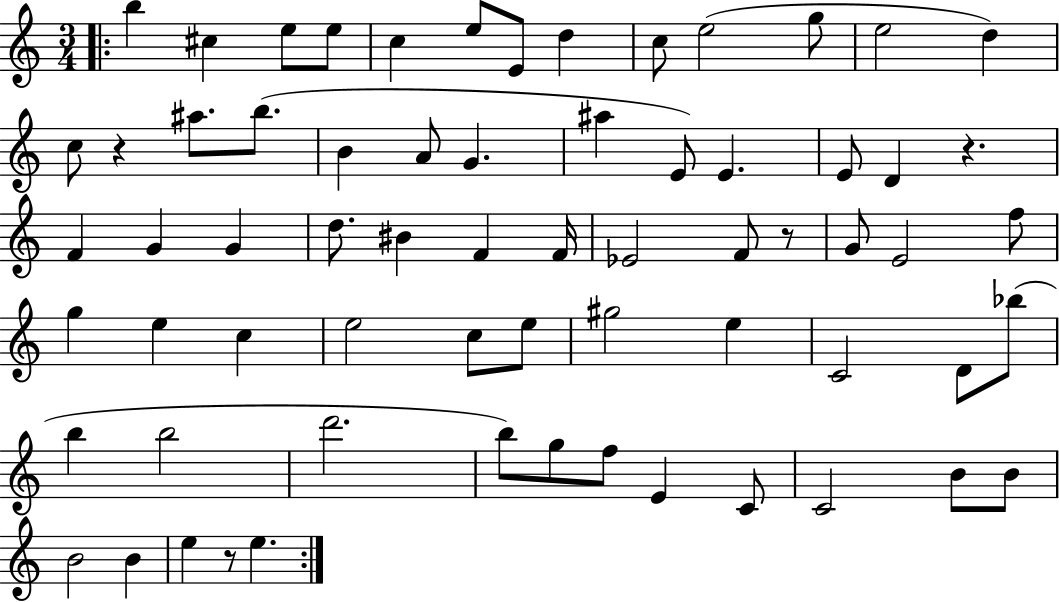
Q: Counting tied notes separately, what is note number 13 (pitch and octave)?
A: D5